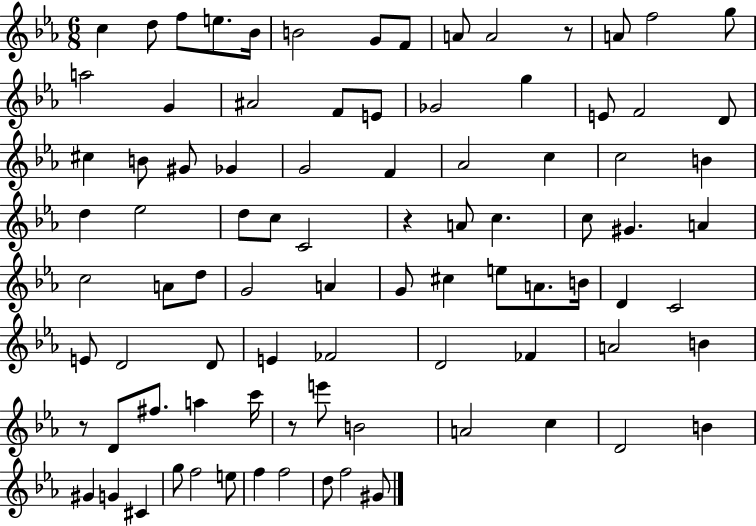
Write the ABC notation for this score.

X:1
T:
M:6/8
L:1/8
K:Eb
c2 d f =e3/2 B/2 | =B4 G F | =A =A4 z | =A f4 g |
=a4 G2 | ^A4 F =E | _G4 =g2 | =E F4 D |
^c2 =B ^G _G2 | G4 F2 | A4 c2 | c4 =B2 |
d2 e4 | d c C4 | z2 =A c3 | c ^G3 =A2 |
c4 =A d | G4 =A2 | G ^c2 =e =A3/2 =B/2 | D2 C4 |
=E D4 D | =E2 _F4 | D4 _F2 | =A4 =B2 |
z D ^f3/2 =a2 c'/2 | z =e' =B4 | =A4 c2 | D4 =B2 |
^G2 =G2 ^C2 | g f4 =e | f2 f4 | d f4 ^G |]